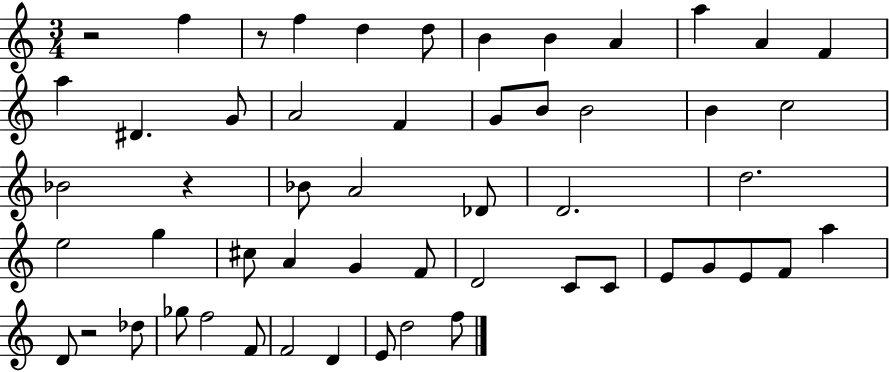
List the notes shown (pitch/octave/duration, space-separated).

R/h F5/q R/e F5/q D5/q D5/e B4/q B4/q A4/q A5/q A4/q F4/q A5/q D#4/q. G4/e A4/h F4/q G4/e B4/e B4/h B4/q C5/h Bb4/h R/q Bb4/e A4/h Db4/e D4/h. D5/h. E5/h G5/q C#5/e A4/q G4/q F4/e D4/h C4/e C4/e E4/e G4/e E4/e F4/e A5/q D4/e R/h Db5/e Gb5/e F5/h F4/e F4/h D4/q E4/e D5/h F5/e